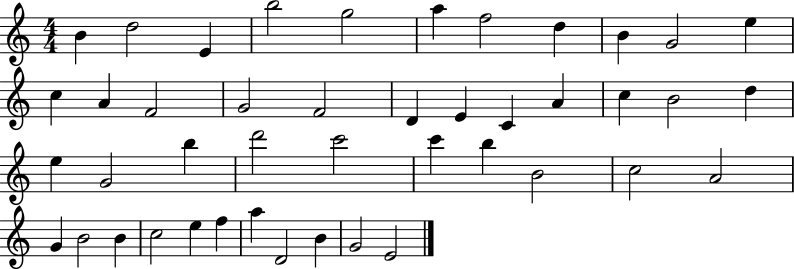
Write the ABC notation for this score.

X:1
T:
M:4/4
L:1/8
K:C
B2 d4 E2 | b4 g4 | a2 f4 d2 | B2 G4 e2 |
c2 A2 F4 | G4 F4 | D2 E2 C2 A2 | c2 B4 d2 |
e2 G4 b2 | d'4 c'4 | c'2 b2 B4 | c4 A4 |
G2 B4 B2 | c4 e2 f2 | a2 D4 B2 | G4 E4 |]